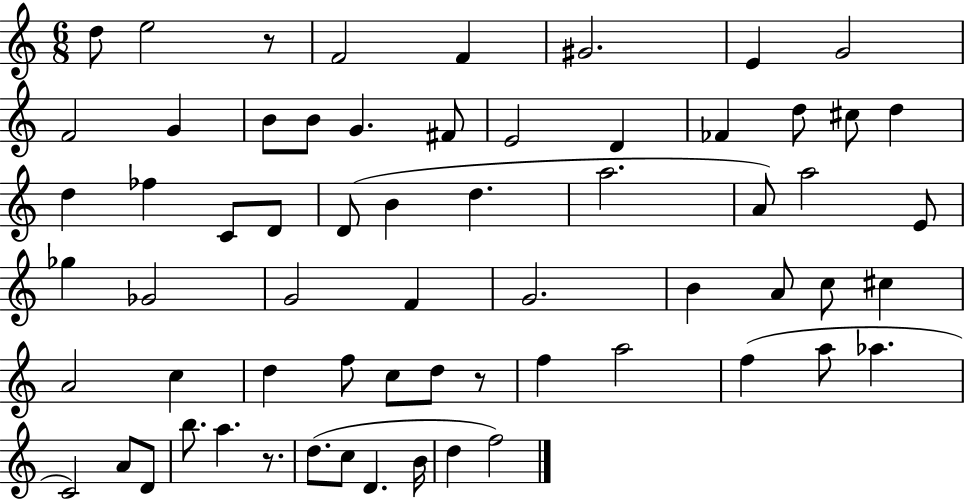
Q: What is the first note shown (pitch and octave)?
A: D5